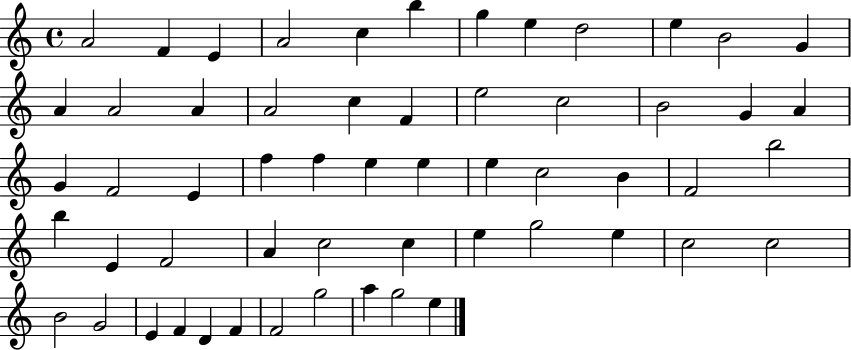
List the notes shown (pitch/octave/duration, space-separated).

A4/h F4/q E4/q A4/h C5/q B5/q G5/q E5/q D5/h E5/q B4/h G4/q A4/q A4/h A4/q A4/h C5/q F4/q E5/h C5/h B4/h G4/q A4/q G4/q F4/h E4/q F5/q F5/q E5/q E5/q E5/q C5/h B4/q F4/h B5/h B5/q E4/q F4/h A4/q C5/h C5/q E5/q G5/h E5/q C5/h C5/h B4/h G4/h E4/q F4/q D4/q F4/q F4/h G5/h A5/q G5/h E5/q